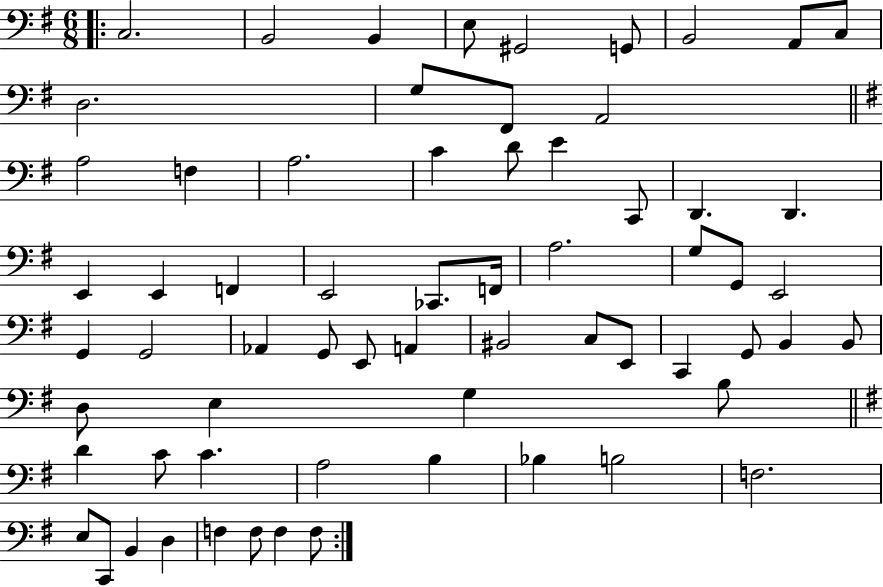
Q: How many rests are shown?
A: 0